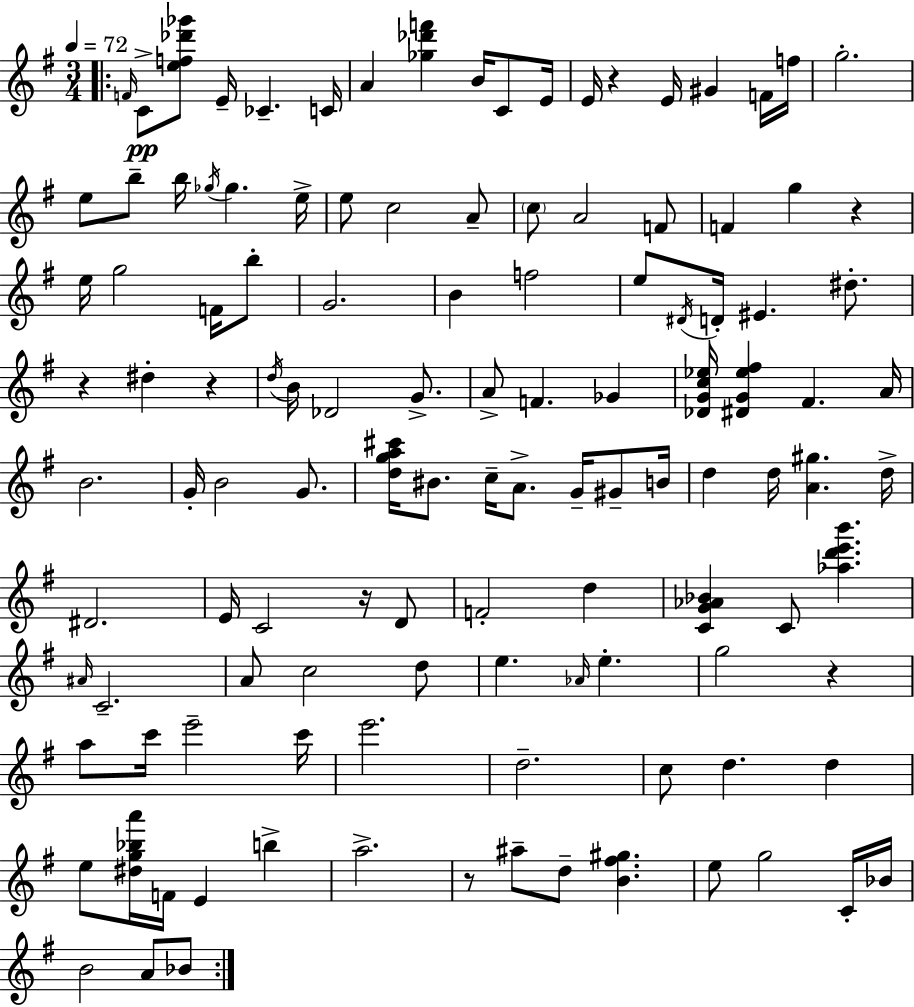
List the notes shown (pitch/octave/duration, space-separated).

{F4/s} C4/e [E5,F5,Db6,Gb6]/e E4/s Cb4/q. C4/s A4/q [Gb5,Db6,F6]/q B4/s C4/e E4/s E4/s R/q E4/s G#4/q F4/s F5/s G5/h. E5/e B5/e B5/s {Gb5/s} Gb5/q. E5/s E5/e C5/h A4/e C5/e A4/h F4/e F4/q G5/q R/q E5/s G5/h F4/s B5/e G4/h. B4/q F5/h E5/e {D#4/s} D4/s E#4/q. D#5/e. R/q D#5/q R/q {D5/s} B4/s Db4/h G4/e. A4/e F4/q. Gb4/q [Db4,G4,C5,Eb5]/s [D#4,G4,Eb5,F#5]/q F#4/q. A4/s B4/h. G4/s B4/h G4/e. [D5,G5,A5,C#6]/s B#4/e. C5/s A4/e. G4/s G#4/e B4/s D5/q D5/s [A4,G#5]/q. D5/s D#4/h. E4/s C4/h R/s D4/e F4/h D5/q [C4,G4,Ab4,Bb4]/q C4/e [Ab5,D6,E6,B6]/q. {A#4/s} C4/h. A4/e C5/h D5/e E5/q. {Ab4/s} E5/q. G5/h R/q A5/e C6/s E6/h C6/s E6/h. D5/h. C5/e D5/q. D5/q E5/e [D#5,G5,Bb5,A6]/s F4/s E4/q B5/q A5/h. R/e A#5/e D5/e [B4,F#5,G#5]/q. E5/e G5/h C4/s Bb4/s B4/h A4/e Bb4/e